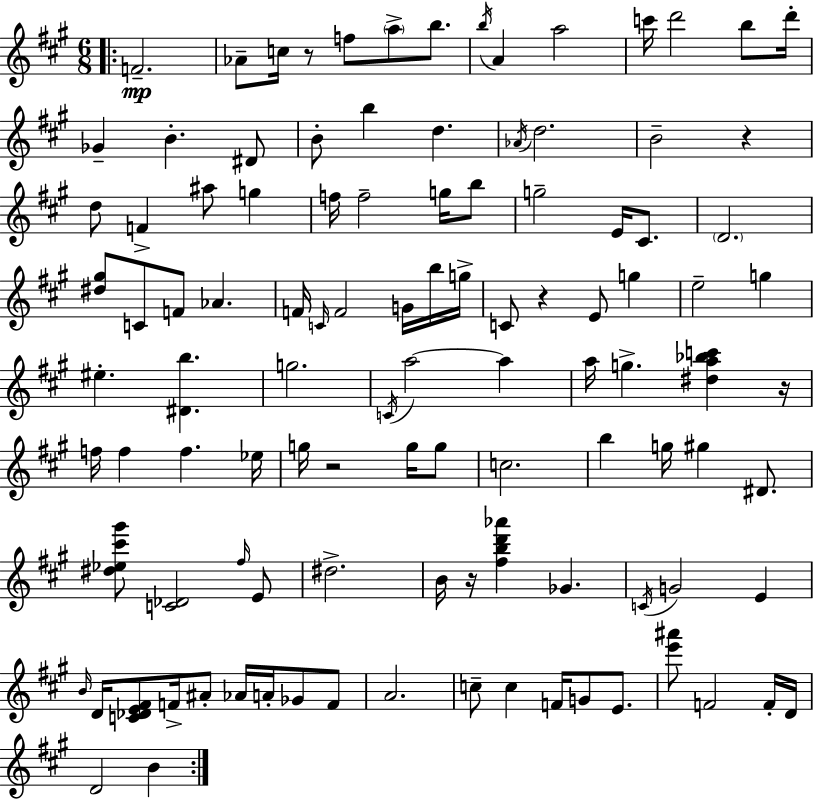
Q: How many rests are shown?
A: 6